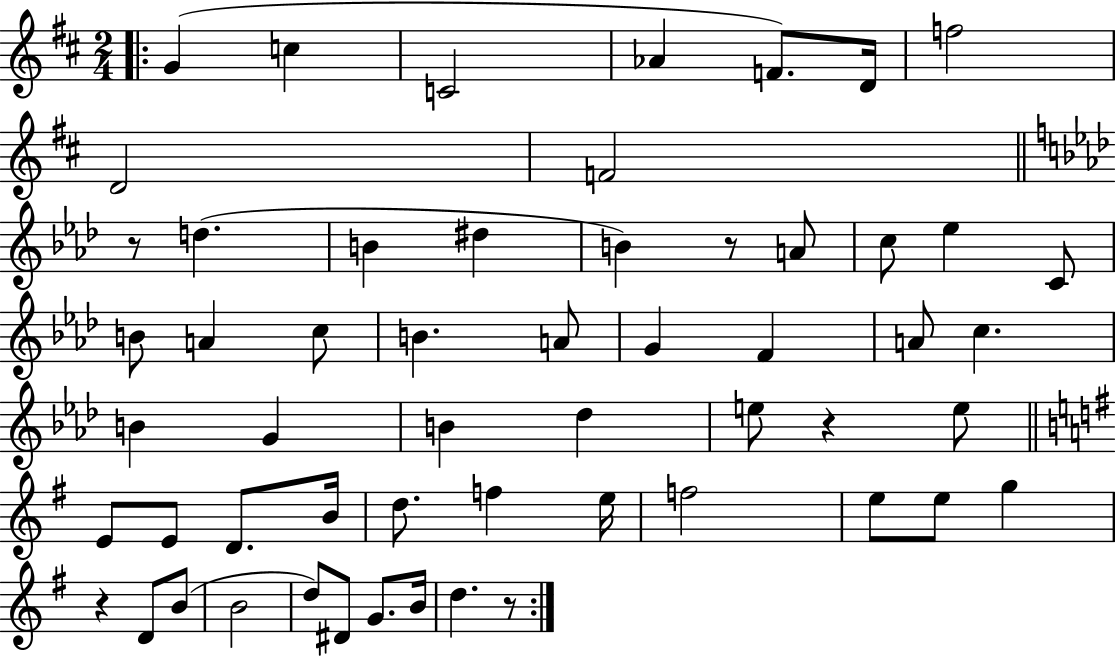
{
  \clef treble
  \numericTimeSignature
  \time 2/4
  \key d \major
  \repeat volta 2 { \bar ".|:" g'4( c''4 | c'2 | aes'4 f'8.) d'16 | f''2 | \break d'2 | f'2 | \bar "||" \break \key aes \major r8 d''4.( | b'4 dis''4 | b'4) r8 a'8 | c''8 ees''4 c'8 | \break b'8 a'4 c''8 | b'4. a'8 | g'4 f'4 | a'8 c''4. | \break b'4 g'4 | b'4 des''4 | e''8 r4 e''8 | \bar "||" \break \key g \major e'8 e'8 d'8. b'16 | d''8. f''4 e''16 | f''2 | e''8 e''8 g''4 | \break r4 d'8 b'8( | b'2 | d''8) dis'8 g'8. b'16 | d''4. r8 | \break }
}